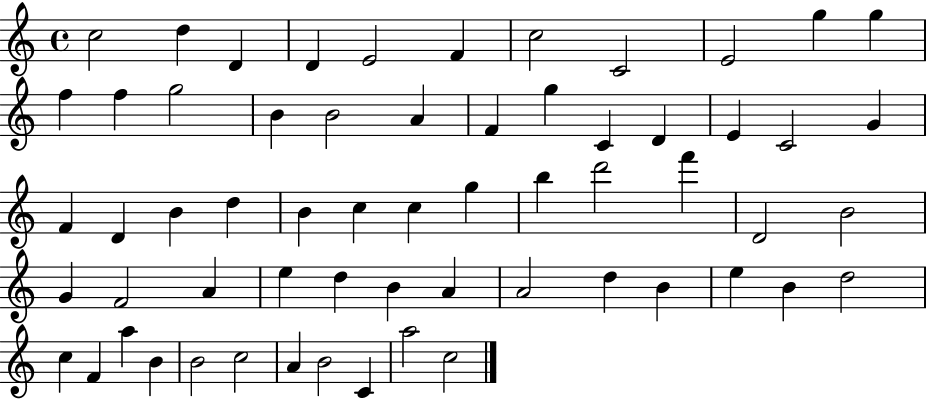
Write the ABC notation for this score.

X:1
T:
M:C
L:1/8
K:C
c4 d2 D2 | D2 E4 F2 | c4 C4 | E4 g2 g2 |
f2 f2 g4 | B2 B4 A2 | F2 g2 C2 D2 | E2 C4 G2 |
F2 D2 B2 d2 | B2 c2 c2 g2 | b2 d'4 f'2 | D4 B4 |
G2 F4 A2 | e2 d2 B2 A2 | A4 d2 B2 | e2 B2 d4 |
c2 F2 a2 B2 | B4 c4 | A2 B4 C2 | a4 c4 |]